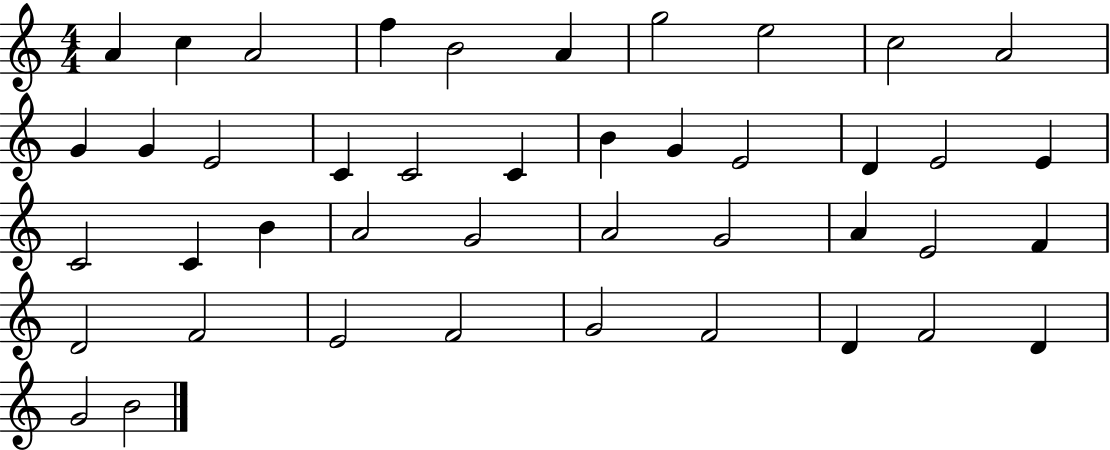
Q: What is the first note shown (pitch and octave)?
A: A4